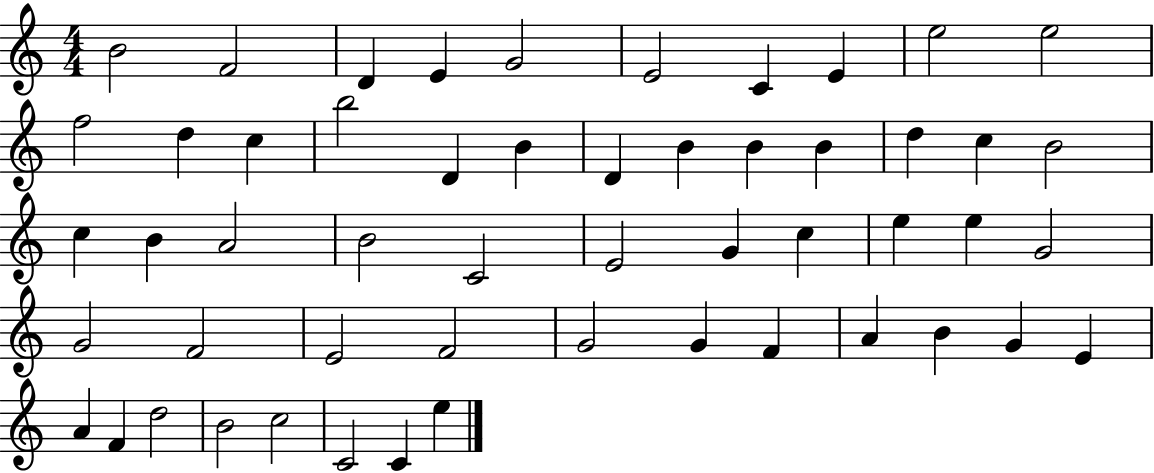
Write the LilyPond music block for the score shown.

{
  \clef treble
  \numericTimeSignature
  \time 4/4
  \key c \major
  b'2 f'2 | d'4 e'4 g'2 | e'2 c'4 e'4 | e''2 e''2 | \break f''2 d''4 c''4 | b''2 d'4 b'4 | d'4 b'4 b'4 b'4 | d''4 c''4 b'2 | \break c''4 b'4 a'2 | b'2 c'2 | e'2 g'4 c''4 | e''4 e''4 g'2 | \break g'2 f'2 | e'2 f'2 | g'2 g'4 f'4 | a'4 b'4 g'4 e'4 | \break a'4 f'4 d''2 | b'2 c''2 | c'2 c'4 e''4 | \bar "|."
}